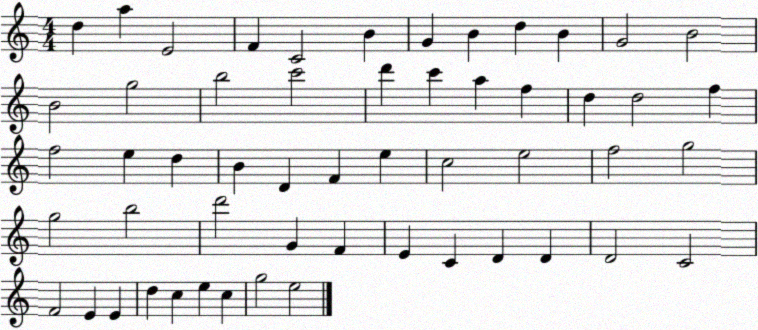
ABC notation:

X:1
T:
M:4/4
L:1/8
K:C
d2 a2 E4 | F2 C4 B2 | G2 B2 d2 B2 | G4 B4 |
B4 g4 | b4 c'4 | d'2 c'2 a2 f2 | d2 d4 f2 |
f4 e2 d2 | B2 D2 F2 e2 | c4 e4 | f4 g4 |
g4 b4 | d'4 G2 F2 | E2 C2 D2 D2 | D4 C4 |
F4 E2 E2 | d2 c2 e2 c2 | g4 e4 |]